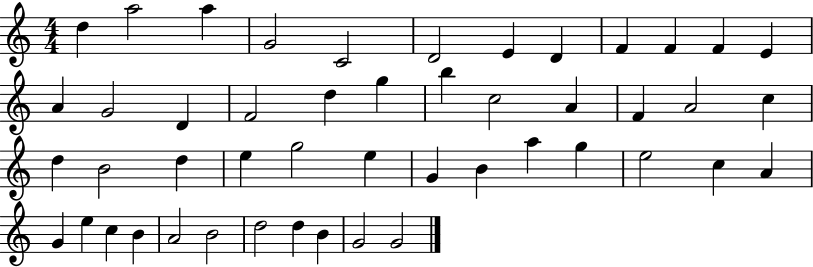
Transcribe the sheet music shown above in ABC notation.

X:1
T:
M:4/4
L:1/8
K:C
d2 a4 a2 | G4 C4 | D4 E2 D2 | F2 F2 F2 E2 |
A2 G4 D2 | F4 d2 g2 | b2 c4 A2 | F2 A4 c2 |
d2 B4 d2 | e2 g4 e2 | G2 B2 a2 g2 | e4 c2 A2 |
G2 e2 c2 B2 | A4 B4 | d4 d2 B2 | G4 G4 |]